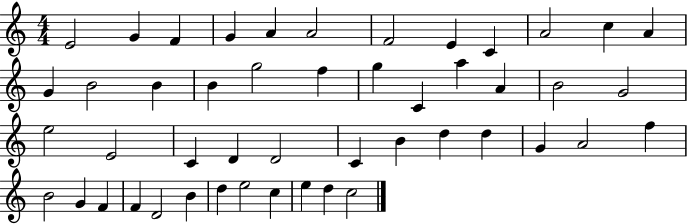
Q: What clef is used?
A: treble